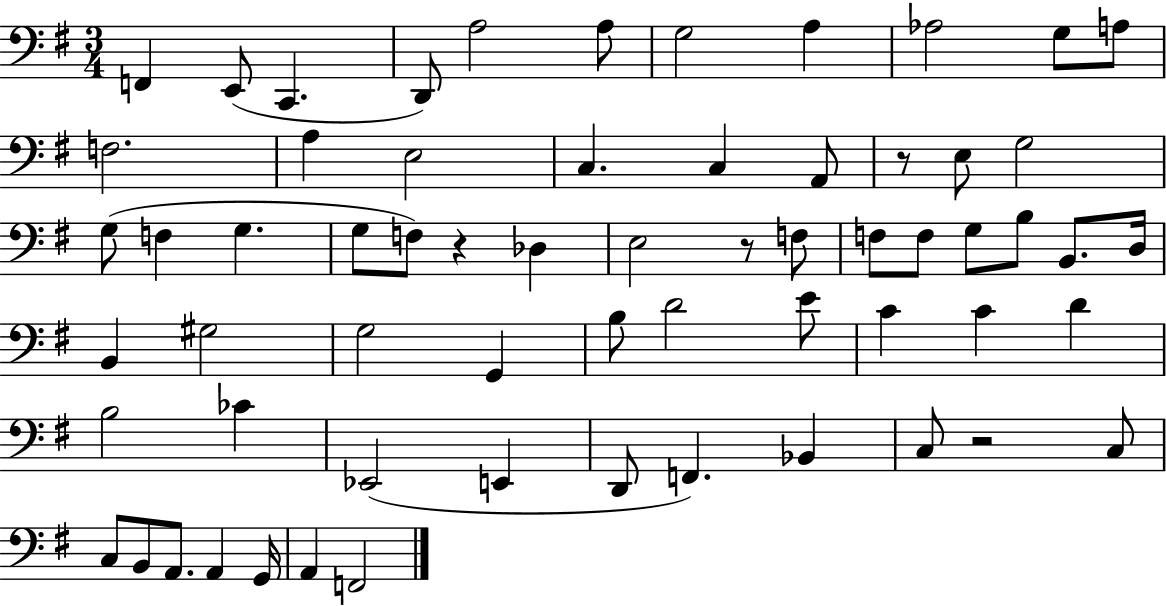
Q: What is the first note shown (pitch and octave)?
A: F2